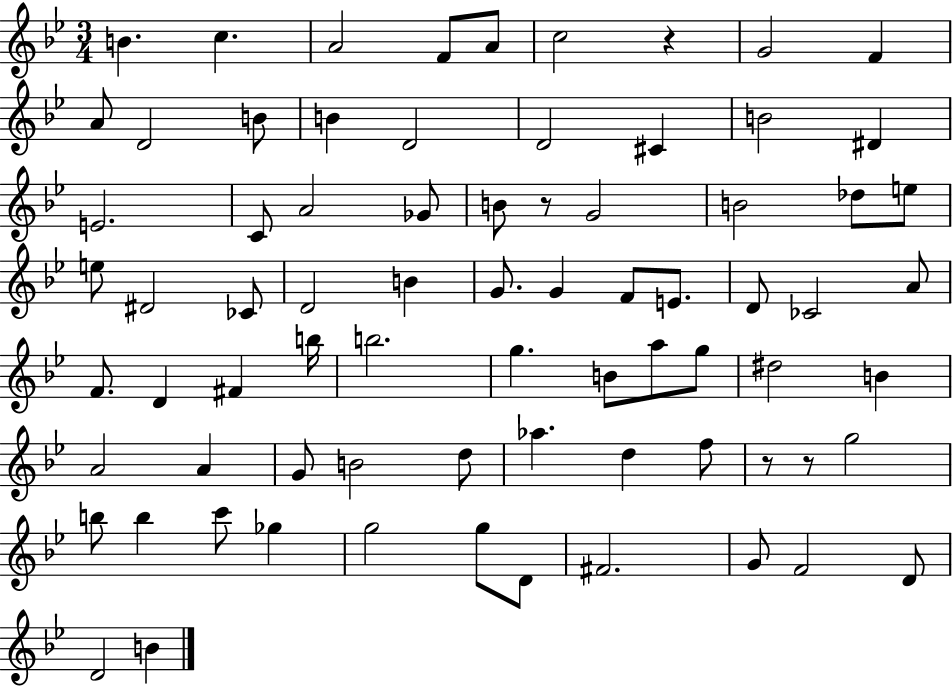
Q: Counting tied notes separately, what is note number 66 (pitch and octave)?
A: F#4